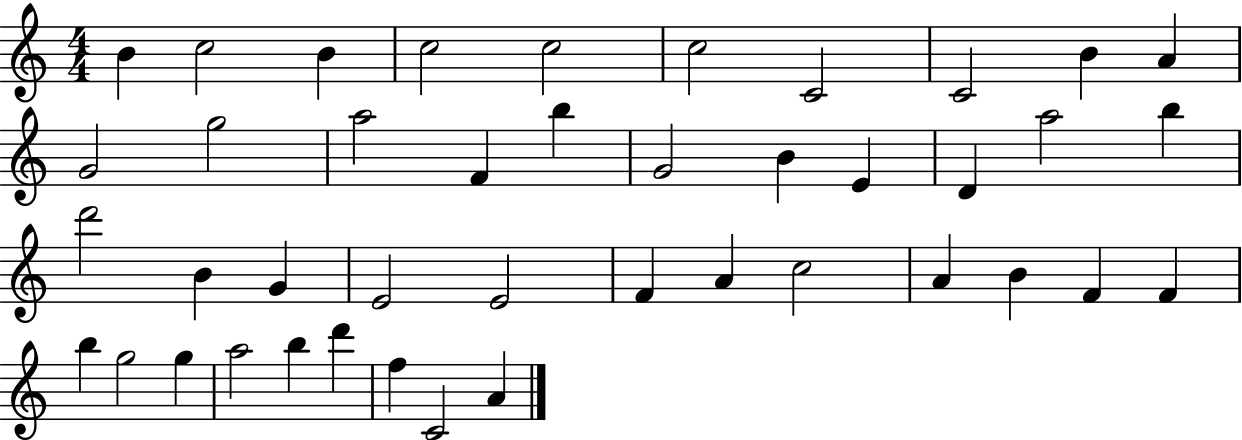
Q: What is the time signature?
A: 4/4